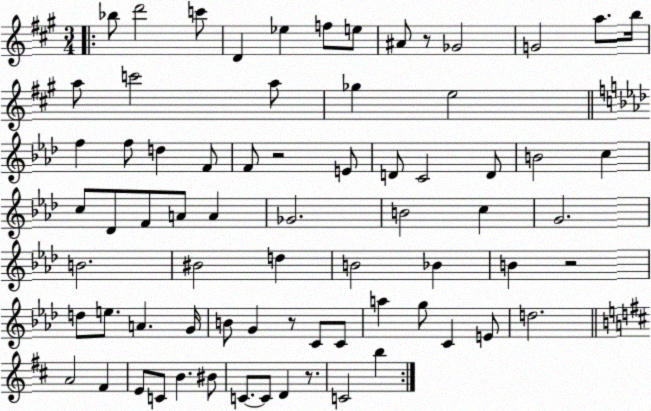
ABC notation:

X:1
T:
M:3/4
L:1/8
K:A
|: _b d'4 =c' | D2 _e2 =f =e | ^A z _G4 | =G4 a3/2 b/2 |
a =c'4 a | _g2 e4 ||
K:Fm
f2 f =d2 F | F z4 =E | =D C4 =D | =B4 c2 |
c D F =A =A2 | _G6 | =B4 c2 | G6 |
=B6 | ^B4 =d2 | =B4 _B2 | =B2 z4 |
=d =e3/2 =A3 G/2 | =B G2 z C C | =a2 g C2 =E | =d6 ||
K:D
A4 F2 | E =C B3 ^B | =C3/2- =C D2 z3/2 | =C4 b2 :|